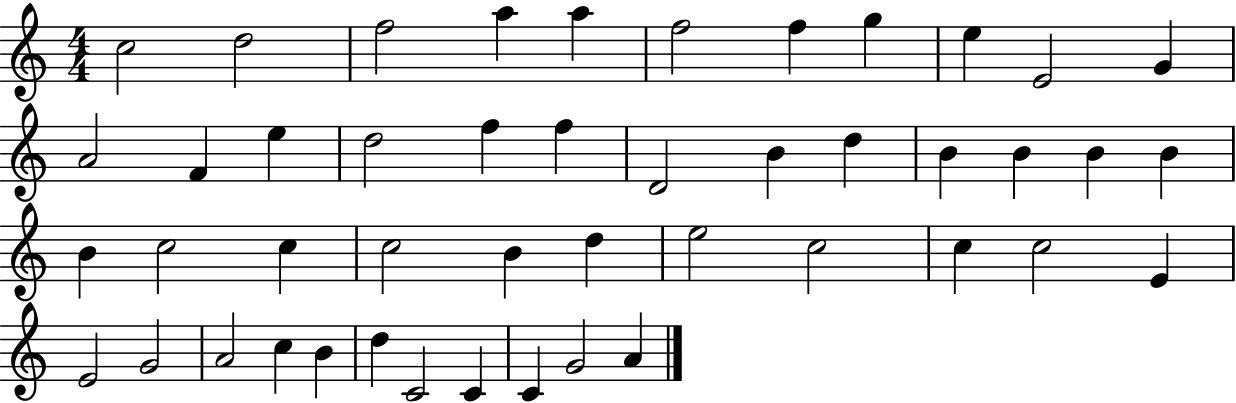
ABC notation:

X:1
T:
M:4/4
L:1/8
K:C
c4 d4 | f4 a2 a2 | f4 f2 g2 | e2 E4 G2 |
A4 F2 e2 | d4 f2 f2 | D4 B2 d2 | B2 B2 B2 B2 |
B2 c4 c2 | c4 B2 d2 | e4 c4 | c2 c4 E2 |
E4 G4 | A4 c2 B2 | d2 C4 C2 | C2 G4 A2 |]